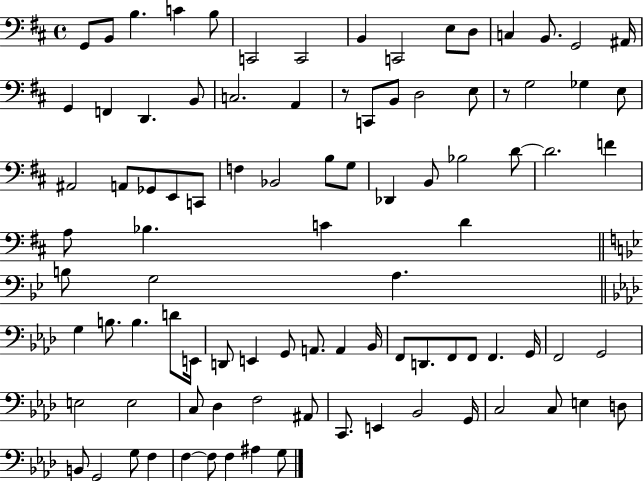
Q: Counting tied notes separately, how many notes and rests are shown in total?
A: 94